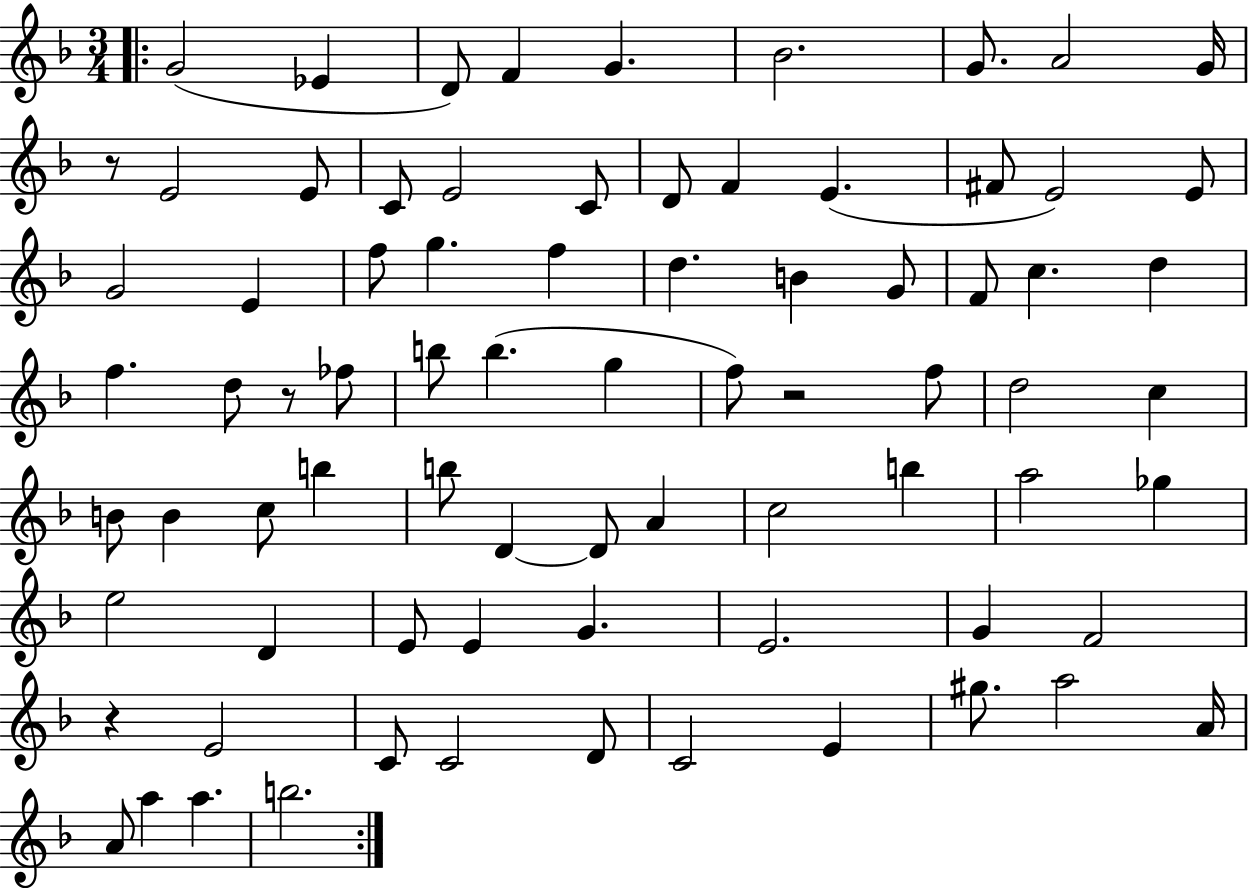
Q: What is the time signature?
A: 3/4